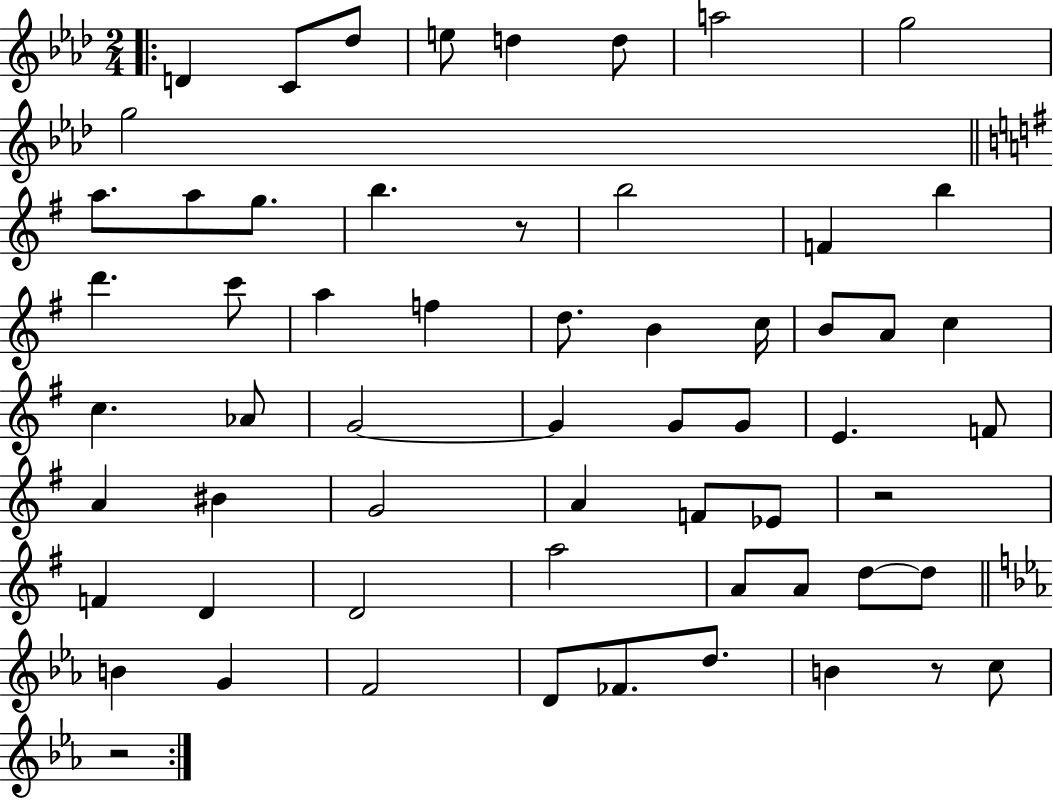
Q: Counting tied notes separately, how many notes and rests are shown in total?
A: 60